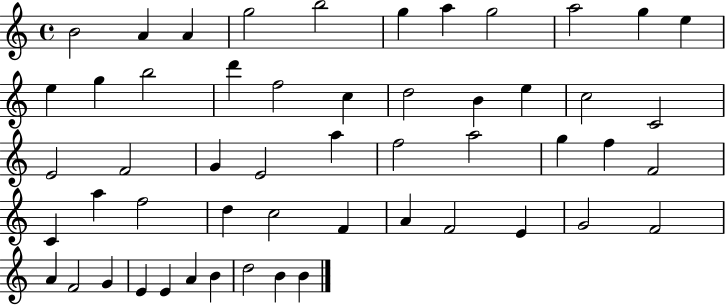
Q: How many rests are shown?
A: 0